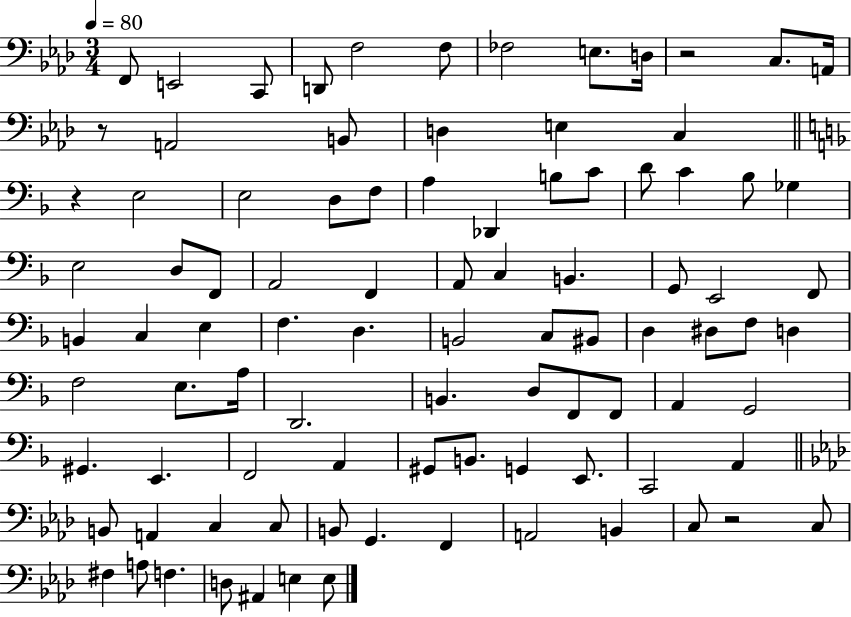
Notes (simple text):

F2/e E2/h C2/e D2/e F3/h F3/e Fb3/h E3/e. D3/s R/h C3/e. A2/s R/e A2/h B2/e D3/q E3/q C3/q R/q E3/h E3/h D3/e F3/e A3/q Db2/q B3/e C4/e D4/e C4/q Bb3/e Gb3/q E3/h D3/e F2/e A2/h F2/q A2/e C3/q B2/q. G2/e E2/h F2/e B2/q C3/q E3/q F3/q. D3/q. B2/h C3/e B#2/e D3/q D#3/e F3/e D3/q F3/h E3/e. A3/s D2/h. B2/q. D3/e F2/e F2/e A2/q G2/h G#2/q. E2/q. F2/h A2/q G#2/e B2/e. G2/q E2/e. C2/h A2/q B2/e A2/q C3/q C3/e B2/e G2/q. F2/q A2/h B2/q C3/e R/h C3/e F#3/q A3/e F3/q. D3/e A#2/q E3/q E3/e